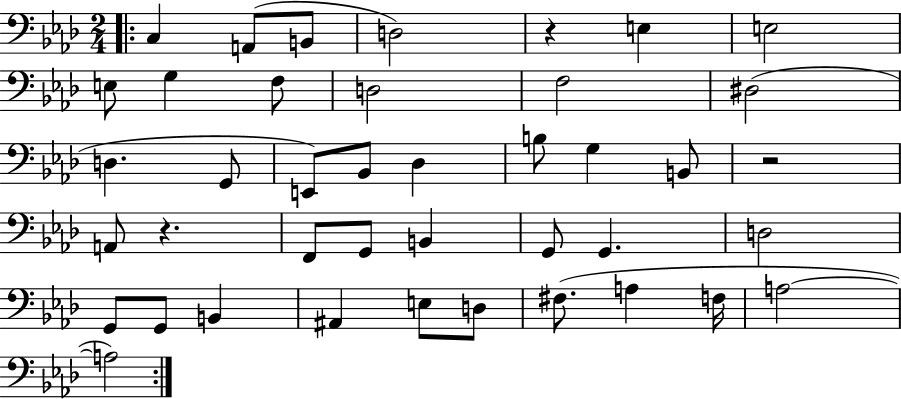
C3/q A2/e B2/e D3/h R/q E3/q E3/h E3/e G3/q F3/e D3/h F3/h D#3/h D3/q. G2/e E2/e Bb2/e Db3/q B3/e G3/q B2/e R/h A2/e R/q. F2/e G2/e B2/q G2/e G2/q. D3/h G2/e G2/e B2/q A#2/q E3/e D3/e F#3/e. A3/q F3/s A3/h A3/h